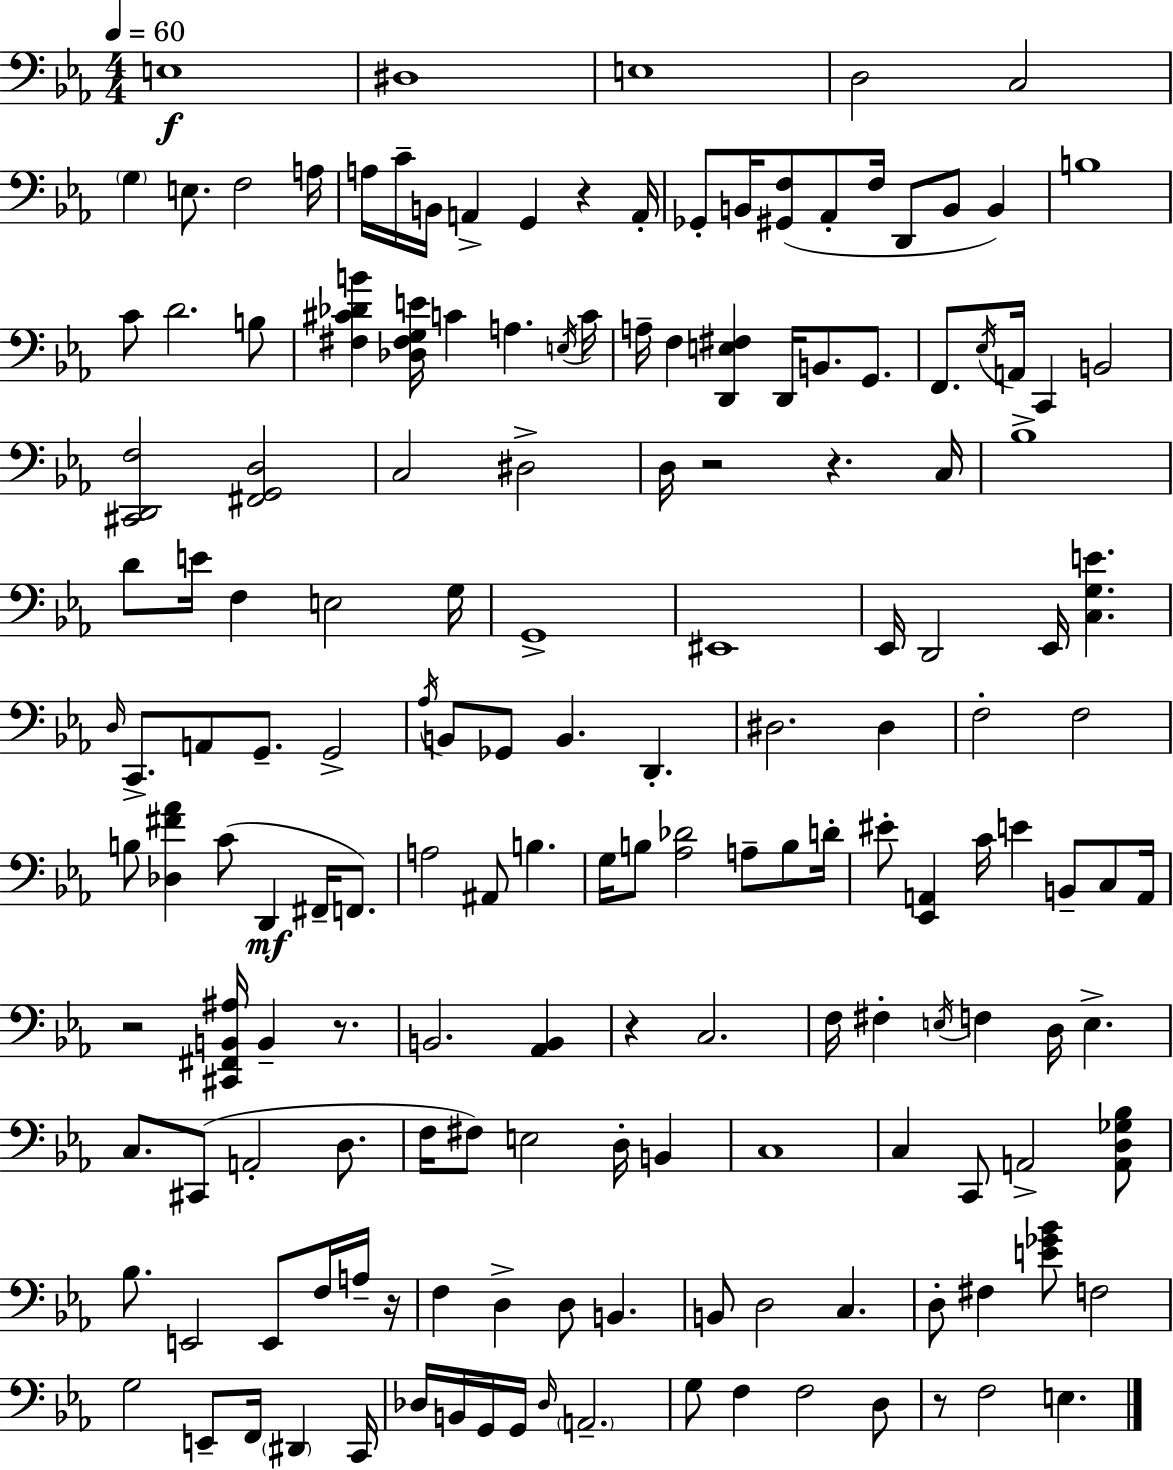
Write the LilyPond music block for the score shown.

{
  \clef bass
  \numericTimeSignature
  \time 4/4
  \key ees \major
  \tempo 4 = 60
  e1\f | dis1 | e1 | d2 c2 | \break \parenthesize g4 e8. f2 a16 | a16 c'16-- b,16 a,4-> g,4 r4 a,16-. | ges,8-. b,16 <gis, f>8( aes,8-. f16 d,8 b,8 b,4) | b1 | \break c'8 d'2. b8 | <fis cis' des' b'>4 <des fis g e'>16 c'4 a4. \acciaccatura { e16 } c'16 | a16-- f4 <d, e fis>4 d,16 b,8. g,8. | f,8. \acciaccatura { ees16 } a,16 c,4 b,2 | \break <cis, d, f>2 <fis, g, d>2 | c2 dis2-> | d16 r2 r4. c16 | bes1-> | \break d'8 e'16 f4 e2 g16 | g,1-> | eis,1 | ees,16 d,2 ees,16 <c g e'>4. | \break \grace { d16 } c,8.-> a,8 g,8.-- g,2-> | \acciaccatura { aes16 } b,8 ges,8 b,4. d,4.-. | dis2. dis4 | f2-. f2 | \break b8 <des fis' aes'>4 c'8( d,4\mf fis,16-- f,8.) | a2 ais,8 b4. | g16 b8 <aes des'>2 a8-- b8 d'16-. | eis'8-. <ees, a,>4 c'16 e'4 b,8-- c8 a,16 | \break r2 <cis, fis, b, ais>16 b,4-- r8. | b,2. <aes, b,>4 | r4 c2. | f16 fis4-. \acciaccatura { e16 } f4 d16 e4.-> | \break c8. cis,8( a,2-. d8. | f16 fis8) e2 d16-. b,4 | c1 | c4 c,8 a,2-> <a, d ges bes>8 | \break bes8. e,2 e,8 f16 a16-- r16 | f4 d4-> d8 b,4. | b,8 d2 c4. | d8-. fis4 <e' ges' bes'>8 f2 | \break g2 e,8-- f,16 \parenthesize dis,4 c,16 | des16 b,16 g,16 g,16 \grace { des16 } \parenthesize a,2.-- | g8 f4 f2 d8 | r8 f2 e4. | \break \bar "|."
}